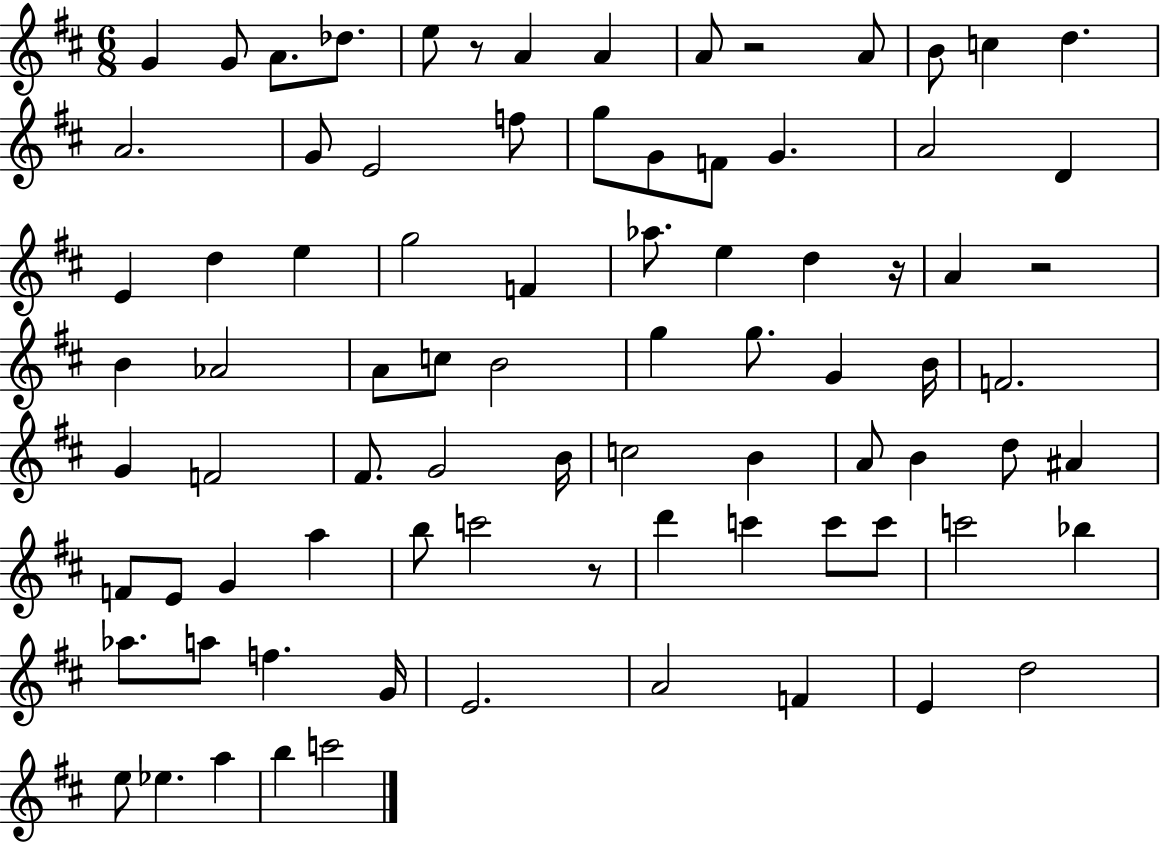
{
  \clef treble
  \numericTimeSignature
  \time 6/8
  \key d \major
  g'4 g'8 a'8. des''8. | e''8 r8 a'4 a'4 | a'8 r2 a'8 | b'8 c''4 d''4. | \break a'2. | g'8 e'2 f''8 | g''8 g'8 f'8 g'4. | a'2 d'4 | \break e'4 d''4 e''4 | g''2 f'4 | aes''8. e''4 d''4 r16 | a'4 r2 | \break b'4 aes'2 | a'8 c''8 b'2 | g''4 g''8. g'4 b'16 | f'2. | \break g'4 f'2 | fis'8. g'2 b'16 | c''2 b'4 | a'8 b'4 d''8 ais'4 | \break f'8 e'8 g'4 a''4 | b''8 c'''2 r8 | d'''4 c'''4 c'''8 c'''8 | c'''2 bes''4 | \break aes''8. a''8 f''4. g'16 | e'2. | a'2 f'4 | e'4 d''2 | \break e''8 ees''4. a''4 | b''4 c'''2 | \bar "|."
}